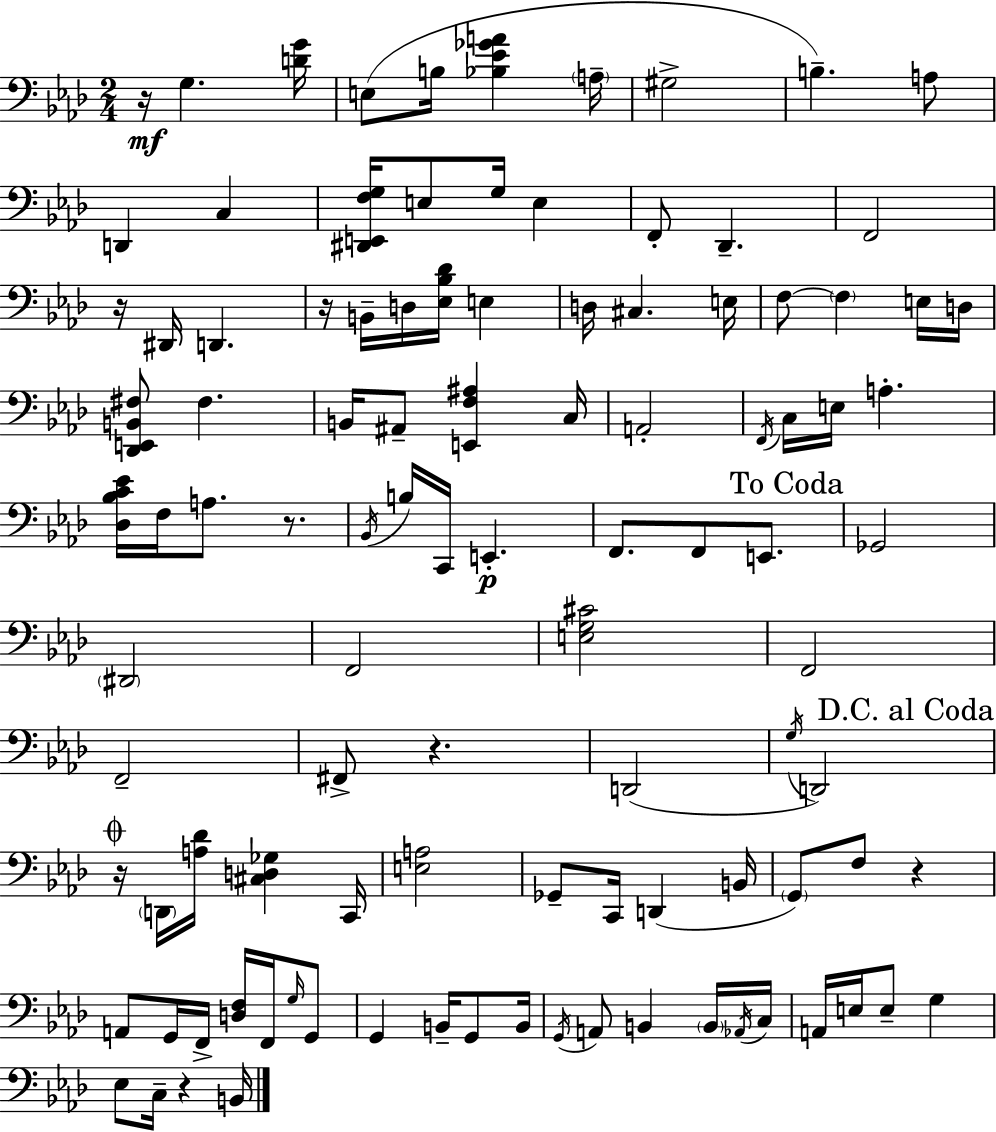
X:1
T:
M:2/4
L:1/8
K:Fm clef=bass
!mf!z/2 G,3 [=DG]/2 | (=E, =B,/2 [_B,_E_G=A]2 !tenuto!=A,/2 | !accent!^G,4 | !tenuto!=B,3) =A, |
=D,,2 C,2 | [^D,,=E,,F,G,]/2 =E, G,/2 =E,2 | .F,, !tenuto!D,,3 | F,,4 |
z/2 ^D,,/2 =D,,3 | z/2 !tenuto!=B,,/2 =D,/2 [E,_B,_D]/2 =E,2 | =D,/2 ^C,3 =E,/2 | F,- F,2 =E,/2 =D,/2 |
[D,,=E,,=B,,^F,] ^F,3 | =B,,/2 !tenuto!^A,, [=E,,F,^A,]2 C,/2 | .=A,,4 | {/F,,/2} C,/2 =E,/2 .=A,3 |
[D,B,CE]/2 F,/2 =A,3/2 z3/2 | {/B,,/2} =B,/2 C,,/2 !p!.=E,,3 | F,,3/2 F,, =E,,3/2 "^To Coda"| _G,,4 |
^D,,4 | F,,4 | [=E,G,^C]4 | F,,4 |
!tenuto!F,,4 | !accent!^F,, z3 | (=D,,4 | {/G,/2} =D,,4) "^D.C. al Coda"|
!coda!z/2 =D,,/2 [=A,_D]/2 [^C,=D,_G,]2 =C,,/2 | [=E,=A,]4 | !tenuto!_G,, C,,/2 (=D,,2 =B,,/2 | G,,) F, z2 |
=A,, G,,/2 !accent!F,,/2 [=D,F,]/2 F,,/2 {G,/2} G,, | G,,2 !tenuto!=B,,/2 G,, =B,,/2 | {/G,,/2} =A,, =B,,2 =B,,/2 {/_A,,/2} C,/2 | =A,,/2 =E,/2 !tenuto!=E, G,2 |
E, !tenuto!C,/2 z2 =B,,/2 |]